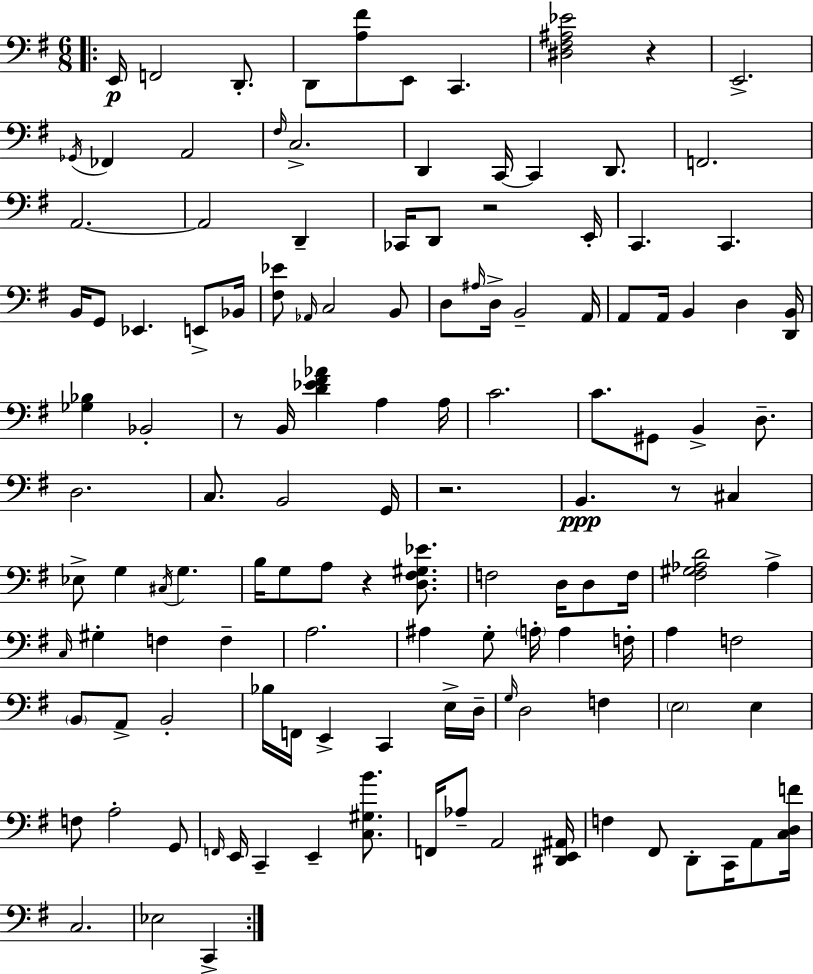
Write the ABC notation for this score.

X:1
T:
M:6/8
L:1/8
K:G clef=bass
|: !p!E,,/2 =F,,4 .D,,3/2 | D,, [A,F] E,, C,,3 | [^D,F,^A,_E]4 z2 | !accent!E,,6 |
{/_G,,/2} _F,,2 A,,4 | {F,/2} !accent!C,6 | D,,2 C,,/2- C,,2 D,,3/2 | =F,,6 |
A,,6- | A,,4 !tenuto!D,,2 | _C,,/2 D,, z4 .E,,/2 | C,,3 C,,3 |
B,,/2 G,, _E,,3 !accent!=E,, _B,,/2 | [F,_E] {_A,,/2} C,4 B,, | D, {^A,/2} !accent!D,/2 !tenuto!B,,4 =A,,/2 | A,, A,,/2 B,,2 D,2 [D,,B,,]/2 |
[_G,_B,]2 ._B,,4 | z B,,/2 [D_EF_A]2 =A,2 =A,/2 | C6 | C3/2 ^G,, !accent!B,,2 !tenuto!D,3/2 |
D,6 | C,3/2 B,,4 G,,/2 | z6 | !ppp!B,,3 z ^C,2 |
!accent!_E, G,2 {/^C,/2} G,3 | B,/2 G, A, z2 [D,F,^G,_E]3/2 | =F,4 D,/2 D, =F,/2 | [F,^G,_A,D]4 !accent!_A,2 |
{C,/2} .^G,2 =F,2 !tenuto!=F,2 | A,6 | ^A,2 .G, .=A,/2 =A,2 .=F,/2 | A,2 =F,4 |
B,, !accent!A,, .B,,4 | _B,/2 =F,,/2 !accent!E,,2 C,,2 !accent!E,/2 !tenuto!D,/2 | {G,/2} D,4 =F,2 | E,4 E,2 |
=F, .A,4 G,, | {=F,,/2} E,,/2 !tenuto!C,,2 !tenuto!E,,2 [C,^G,B]3/2 | =F,,/2 !tenuto!_A, =A,,4 [^D,,E,,^A,,]/2 | =F,2 ^F,, .D,, C,,/2 A,, [C,D,=F]/2 |
C,6 | _E,4 !accent!C,,2 :|